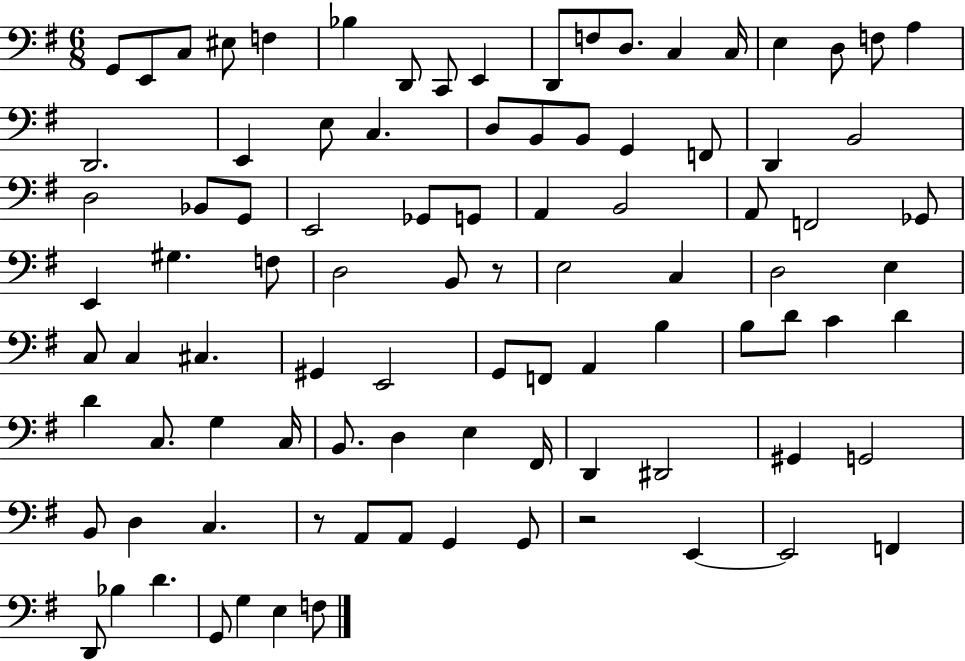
{
  \clef bass
  \numericTimeSignature
  \time 6/8
  \key g \major
  g,8 e,8 c8 eis8 f4 | bes4 d,8 c,8 e,4 | d,8 f8 d8. c4 c16 | e4 d8 f8 a4 | \break d,2. | e,4 e8 c4. | d8 b,8 b,8 g,4 f,8 | d,4 b,2 | \break d2 bes,8 g,8 | e,2 ges,8 g,8 | a,4 b,2 | a,8 f,2 ges,8 | \break e,4 gis4. f8 | d2 b,8 r8 | e2 c4 | d2 e4 | \break c8 c4 cis4. | gis,4 e,2 | g,8 f,8 a,4 b4 | b8 d'8 c'4 d'4 | \break d'4 c8. g4 c16 | b,8. d4 e4 fis,16 | d,4 dis,2 | gis,4 g,2 | \break b,8 d4 c4. | r8 a,8 a,8 g,4 g,8 | r2 e,4~ | e,2 f,4 | \break d,8 bes4 d'4. | g,8 g4 e4 f8 | \bar "|."
}